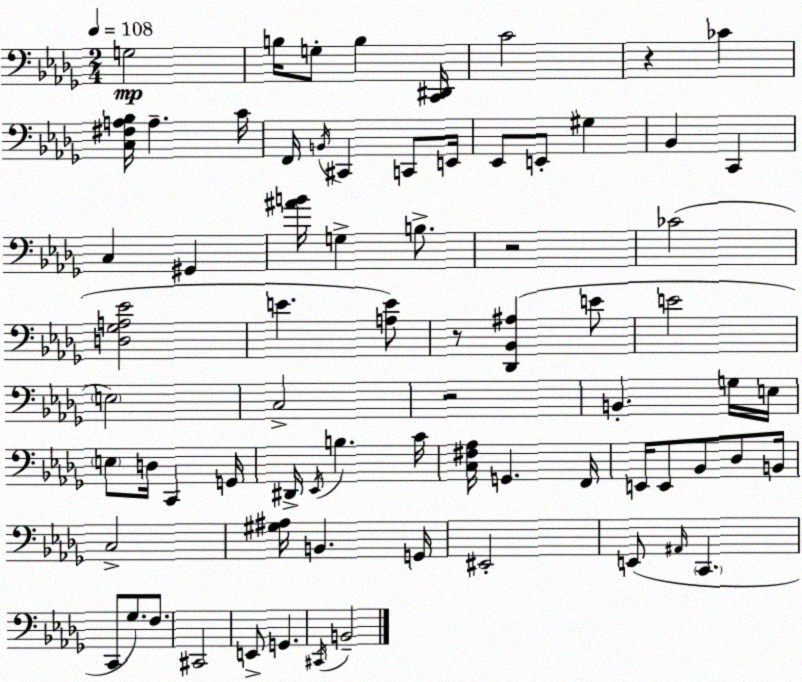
X:1
T:
M:2/4
L:1/8
Q:1/4=108
K:Bbm clef=bass
!mp!=G,4 | =B,/2 .=G, =B,2 [C,,^D,,]/2 | C4 | z2 _C2 |
[C,^F,=A,B,]/2 !tenuto!=A,3 C/2 | F,,/2 {/=B,,/2} ^C,,2 =C,, =E,,/2 | E,, .=E,, ^G,2 | B,,2 C,,2 |
C,2 ^G,,2 | [^A=B]/2 !accent!=G,2 !accent!=B,3/2 | z4 | (_C4 |
[=D,G,=A,E]4 | =E3 [=A,=E]) | z ([D,,B,,^A,]2 =E | =E4 |
=E,4) | !accent!C,4 | z4 | .=B,,3 =G,/2 =E,/2 |
=E, =D,/2 C,,2 =G,,/2 | !accent!^D,,/2 {/E,,/2} =B,3 C/2 | [C,^F,A,]/2 =G,,3 =F,,/2 | =E,,/2 =E,, B,, D, =B,,/2 |
!accent!C,4 | [^G,^A,]/2 =B,,3 =G,,/2 | .^E,,4 | (=E,, {^A,,/2} C,,3 |
C,, G,3/2) F,3/2 | ^C,,4 | !accent!=E,, =G,,3 | {/^C,,/2} !tenuto!=B,,4 |]